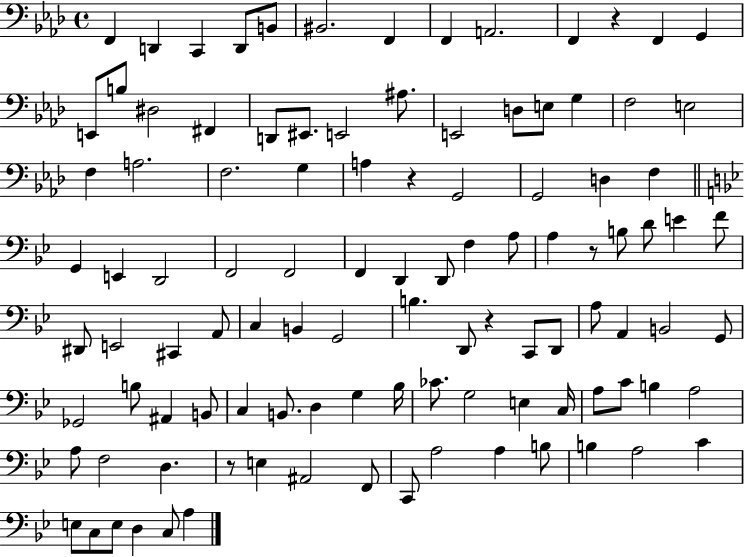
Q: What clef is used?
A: bass